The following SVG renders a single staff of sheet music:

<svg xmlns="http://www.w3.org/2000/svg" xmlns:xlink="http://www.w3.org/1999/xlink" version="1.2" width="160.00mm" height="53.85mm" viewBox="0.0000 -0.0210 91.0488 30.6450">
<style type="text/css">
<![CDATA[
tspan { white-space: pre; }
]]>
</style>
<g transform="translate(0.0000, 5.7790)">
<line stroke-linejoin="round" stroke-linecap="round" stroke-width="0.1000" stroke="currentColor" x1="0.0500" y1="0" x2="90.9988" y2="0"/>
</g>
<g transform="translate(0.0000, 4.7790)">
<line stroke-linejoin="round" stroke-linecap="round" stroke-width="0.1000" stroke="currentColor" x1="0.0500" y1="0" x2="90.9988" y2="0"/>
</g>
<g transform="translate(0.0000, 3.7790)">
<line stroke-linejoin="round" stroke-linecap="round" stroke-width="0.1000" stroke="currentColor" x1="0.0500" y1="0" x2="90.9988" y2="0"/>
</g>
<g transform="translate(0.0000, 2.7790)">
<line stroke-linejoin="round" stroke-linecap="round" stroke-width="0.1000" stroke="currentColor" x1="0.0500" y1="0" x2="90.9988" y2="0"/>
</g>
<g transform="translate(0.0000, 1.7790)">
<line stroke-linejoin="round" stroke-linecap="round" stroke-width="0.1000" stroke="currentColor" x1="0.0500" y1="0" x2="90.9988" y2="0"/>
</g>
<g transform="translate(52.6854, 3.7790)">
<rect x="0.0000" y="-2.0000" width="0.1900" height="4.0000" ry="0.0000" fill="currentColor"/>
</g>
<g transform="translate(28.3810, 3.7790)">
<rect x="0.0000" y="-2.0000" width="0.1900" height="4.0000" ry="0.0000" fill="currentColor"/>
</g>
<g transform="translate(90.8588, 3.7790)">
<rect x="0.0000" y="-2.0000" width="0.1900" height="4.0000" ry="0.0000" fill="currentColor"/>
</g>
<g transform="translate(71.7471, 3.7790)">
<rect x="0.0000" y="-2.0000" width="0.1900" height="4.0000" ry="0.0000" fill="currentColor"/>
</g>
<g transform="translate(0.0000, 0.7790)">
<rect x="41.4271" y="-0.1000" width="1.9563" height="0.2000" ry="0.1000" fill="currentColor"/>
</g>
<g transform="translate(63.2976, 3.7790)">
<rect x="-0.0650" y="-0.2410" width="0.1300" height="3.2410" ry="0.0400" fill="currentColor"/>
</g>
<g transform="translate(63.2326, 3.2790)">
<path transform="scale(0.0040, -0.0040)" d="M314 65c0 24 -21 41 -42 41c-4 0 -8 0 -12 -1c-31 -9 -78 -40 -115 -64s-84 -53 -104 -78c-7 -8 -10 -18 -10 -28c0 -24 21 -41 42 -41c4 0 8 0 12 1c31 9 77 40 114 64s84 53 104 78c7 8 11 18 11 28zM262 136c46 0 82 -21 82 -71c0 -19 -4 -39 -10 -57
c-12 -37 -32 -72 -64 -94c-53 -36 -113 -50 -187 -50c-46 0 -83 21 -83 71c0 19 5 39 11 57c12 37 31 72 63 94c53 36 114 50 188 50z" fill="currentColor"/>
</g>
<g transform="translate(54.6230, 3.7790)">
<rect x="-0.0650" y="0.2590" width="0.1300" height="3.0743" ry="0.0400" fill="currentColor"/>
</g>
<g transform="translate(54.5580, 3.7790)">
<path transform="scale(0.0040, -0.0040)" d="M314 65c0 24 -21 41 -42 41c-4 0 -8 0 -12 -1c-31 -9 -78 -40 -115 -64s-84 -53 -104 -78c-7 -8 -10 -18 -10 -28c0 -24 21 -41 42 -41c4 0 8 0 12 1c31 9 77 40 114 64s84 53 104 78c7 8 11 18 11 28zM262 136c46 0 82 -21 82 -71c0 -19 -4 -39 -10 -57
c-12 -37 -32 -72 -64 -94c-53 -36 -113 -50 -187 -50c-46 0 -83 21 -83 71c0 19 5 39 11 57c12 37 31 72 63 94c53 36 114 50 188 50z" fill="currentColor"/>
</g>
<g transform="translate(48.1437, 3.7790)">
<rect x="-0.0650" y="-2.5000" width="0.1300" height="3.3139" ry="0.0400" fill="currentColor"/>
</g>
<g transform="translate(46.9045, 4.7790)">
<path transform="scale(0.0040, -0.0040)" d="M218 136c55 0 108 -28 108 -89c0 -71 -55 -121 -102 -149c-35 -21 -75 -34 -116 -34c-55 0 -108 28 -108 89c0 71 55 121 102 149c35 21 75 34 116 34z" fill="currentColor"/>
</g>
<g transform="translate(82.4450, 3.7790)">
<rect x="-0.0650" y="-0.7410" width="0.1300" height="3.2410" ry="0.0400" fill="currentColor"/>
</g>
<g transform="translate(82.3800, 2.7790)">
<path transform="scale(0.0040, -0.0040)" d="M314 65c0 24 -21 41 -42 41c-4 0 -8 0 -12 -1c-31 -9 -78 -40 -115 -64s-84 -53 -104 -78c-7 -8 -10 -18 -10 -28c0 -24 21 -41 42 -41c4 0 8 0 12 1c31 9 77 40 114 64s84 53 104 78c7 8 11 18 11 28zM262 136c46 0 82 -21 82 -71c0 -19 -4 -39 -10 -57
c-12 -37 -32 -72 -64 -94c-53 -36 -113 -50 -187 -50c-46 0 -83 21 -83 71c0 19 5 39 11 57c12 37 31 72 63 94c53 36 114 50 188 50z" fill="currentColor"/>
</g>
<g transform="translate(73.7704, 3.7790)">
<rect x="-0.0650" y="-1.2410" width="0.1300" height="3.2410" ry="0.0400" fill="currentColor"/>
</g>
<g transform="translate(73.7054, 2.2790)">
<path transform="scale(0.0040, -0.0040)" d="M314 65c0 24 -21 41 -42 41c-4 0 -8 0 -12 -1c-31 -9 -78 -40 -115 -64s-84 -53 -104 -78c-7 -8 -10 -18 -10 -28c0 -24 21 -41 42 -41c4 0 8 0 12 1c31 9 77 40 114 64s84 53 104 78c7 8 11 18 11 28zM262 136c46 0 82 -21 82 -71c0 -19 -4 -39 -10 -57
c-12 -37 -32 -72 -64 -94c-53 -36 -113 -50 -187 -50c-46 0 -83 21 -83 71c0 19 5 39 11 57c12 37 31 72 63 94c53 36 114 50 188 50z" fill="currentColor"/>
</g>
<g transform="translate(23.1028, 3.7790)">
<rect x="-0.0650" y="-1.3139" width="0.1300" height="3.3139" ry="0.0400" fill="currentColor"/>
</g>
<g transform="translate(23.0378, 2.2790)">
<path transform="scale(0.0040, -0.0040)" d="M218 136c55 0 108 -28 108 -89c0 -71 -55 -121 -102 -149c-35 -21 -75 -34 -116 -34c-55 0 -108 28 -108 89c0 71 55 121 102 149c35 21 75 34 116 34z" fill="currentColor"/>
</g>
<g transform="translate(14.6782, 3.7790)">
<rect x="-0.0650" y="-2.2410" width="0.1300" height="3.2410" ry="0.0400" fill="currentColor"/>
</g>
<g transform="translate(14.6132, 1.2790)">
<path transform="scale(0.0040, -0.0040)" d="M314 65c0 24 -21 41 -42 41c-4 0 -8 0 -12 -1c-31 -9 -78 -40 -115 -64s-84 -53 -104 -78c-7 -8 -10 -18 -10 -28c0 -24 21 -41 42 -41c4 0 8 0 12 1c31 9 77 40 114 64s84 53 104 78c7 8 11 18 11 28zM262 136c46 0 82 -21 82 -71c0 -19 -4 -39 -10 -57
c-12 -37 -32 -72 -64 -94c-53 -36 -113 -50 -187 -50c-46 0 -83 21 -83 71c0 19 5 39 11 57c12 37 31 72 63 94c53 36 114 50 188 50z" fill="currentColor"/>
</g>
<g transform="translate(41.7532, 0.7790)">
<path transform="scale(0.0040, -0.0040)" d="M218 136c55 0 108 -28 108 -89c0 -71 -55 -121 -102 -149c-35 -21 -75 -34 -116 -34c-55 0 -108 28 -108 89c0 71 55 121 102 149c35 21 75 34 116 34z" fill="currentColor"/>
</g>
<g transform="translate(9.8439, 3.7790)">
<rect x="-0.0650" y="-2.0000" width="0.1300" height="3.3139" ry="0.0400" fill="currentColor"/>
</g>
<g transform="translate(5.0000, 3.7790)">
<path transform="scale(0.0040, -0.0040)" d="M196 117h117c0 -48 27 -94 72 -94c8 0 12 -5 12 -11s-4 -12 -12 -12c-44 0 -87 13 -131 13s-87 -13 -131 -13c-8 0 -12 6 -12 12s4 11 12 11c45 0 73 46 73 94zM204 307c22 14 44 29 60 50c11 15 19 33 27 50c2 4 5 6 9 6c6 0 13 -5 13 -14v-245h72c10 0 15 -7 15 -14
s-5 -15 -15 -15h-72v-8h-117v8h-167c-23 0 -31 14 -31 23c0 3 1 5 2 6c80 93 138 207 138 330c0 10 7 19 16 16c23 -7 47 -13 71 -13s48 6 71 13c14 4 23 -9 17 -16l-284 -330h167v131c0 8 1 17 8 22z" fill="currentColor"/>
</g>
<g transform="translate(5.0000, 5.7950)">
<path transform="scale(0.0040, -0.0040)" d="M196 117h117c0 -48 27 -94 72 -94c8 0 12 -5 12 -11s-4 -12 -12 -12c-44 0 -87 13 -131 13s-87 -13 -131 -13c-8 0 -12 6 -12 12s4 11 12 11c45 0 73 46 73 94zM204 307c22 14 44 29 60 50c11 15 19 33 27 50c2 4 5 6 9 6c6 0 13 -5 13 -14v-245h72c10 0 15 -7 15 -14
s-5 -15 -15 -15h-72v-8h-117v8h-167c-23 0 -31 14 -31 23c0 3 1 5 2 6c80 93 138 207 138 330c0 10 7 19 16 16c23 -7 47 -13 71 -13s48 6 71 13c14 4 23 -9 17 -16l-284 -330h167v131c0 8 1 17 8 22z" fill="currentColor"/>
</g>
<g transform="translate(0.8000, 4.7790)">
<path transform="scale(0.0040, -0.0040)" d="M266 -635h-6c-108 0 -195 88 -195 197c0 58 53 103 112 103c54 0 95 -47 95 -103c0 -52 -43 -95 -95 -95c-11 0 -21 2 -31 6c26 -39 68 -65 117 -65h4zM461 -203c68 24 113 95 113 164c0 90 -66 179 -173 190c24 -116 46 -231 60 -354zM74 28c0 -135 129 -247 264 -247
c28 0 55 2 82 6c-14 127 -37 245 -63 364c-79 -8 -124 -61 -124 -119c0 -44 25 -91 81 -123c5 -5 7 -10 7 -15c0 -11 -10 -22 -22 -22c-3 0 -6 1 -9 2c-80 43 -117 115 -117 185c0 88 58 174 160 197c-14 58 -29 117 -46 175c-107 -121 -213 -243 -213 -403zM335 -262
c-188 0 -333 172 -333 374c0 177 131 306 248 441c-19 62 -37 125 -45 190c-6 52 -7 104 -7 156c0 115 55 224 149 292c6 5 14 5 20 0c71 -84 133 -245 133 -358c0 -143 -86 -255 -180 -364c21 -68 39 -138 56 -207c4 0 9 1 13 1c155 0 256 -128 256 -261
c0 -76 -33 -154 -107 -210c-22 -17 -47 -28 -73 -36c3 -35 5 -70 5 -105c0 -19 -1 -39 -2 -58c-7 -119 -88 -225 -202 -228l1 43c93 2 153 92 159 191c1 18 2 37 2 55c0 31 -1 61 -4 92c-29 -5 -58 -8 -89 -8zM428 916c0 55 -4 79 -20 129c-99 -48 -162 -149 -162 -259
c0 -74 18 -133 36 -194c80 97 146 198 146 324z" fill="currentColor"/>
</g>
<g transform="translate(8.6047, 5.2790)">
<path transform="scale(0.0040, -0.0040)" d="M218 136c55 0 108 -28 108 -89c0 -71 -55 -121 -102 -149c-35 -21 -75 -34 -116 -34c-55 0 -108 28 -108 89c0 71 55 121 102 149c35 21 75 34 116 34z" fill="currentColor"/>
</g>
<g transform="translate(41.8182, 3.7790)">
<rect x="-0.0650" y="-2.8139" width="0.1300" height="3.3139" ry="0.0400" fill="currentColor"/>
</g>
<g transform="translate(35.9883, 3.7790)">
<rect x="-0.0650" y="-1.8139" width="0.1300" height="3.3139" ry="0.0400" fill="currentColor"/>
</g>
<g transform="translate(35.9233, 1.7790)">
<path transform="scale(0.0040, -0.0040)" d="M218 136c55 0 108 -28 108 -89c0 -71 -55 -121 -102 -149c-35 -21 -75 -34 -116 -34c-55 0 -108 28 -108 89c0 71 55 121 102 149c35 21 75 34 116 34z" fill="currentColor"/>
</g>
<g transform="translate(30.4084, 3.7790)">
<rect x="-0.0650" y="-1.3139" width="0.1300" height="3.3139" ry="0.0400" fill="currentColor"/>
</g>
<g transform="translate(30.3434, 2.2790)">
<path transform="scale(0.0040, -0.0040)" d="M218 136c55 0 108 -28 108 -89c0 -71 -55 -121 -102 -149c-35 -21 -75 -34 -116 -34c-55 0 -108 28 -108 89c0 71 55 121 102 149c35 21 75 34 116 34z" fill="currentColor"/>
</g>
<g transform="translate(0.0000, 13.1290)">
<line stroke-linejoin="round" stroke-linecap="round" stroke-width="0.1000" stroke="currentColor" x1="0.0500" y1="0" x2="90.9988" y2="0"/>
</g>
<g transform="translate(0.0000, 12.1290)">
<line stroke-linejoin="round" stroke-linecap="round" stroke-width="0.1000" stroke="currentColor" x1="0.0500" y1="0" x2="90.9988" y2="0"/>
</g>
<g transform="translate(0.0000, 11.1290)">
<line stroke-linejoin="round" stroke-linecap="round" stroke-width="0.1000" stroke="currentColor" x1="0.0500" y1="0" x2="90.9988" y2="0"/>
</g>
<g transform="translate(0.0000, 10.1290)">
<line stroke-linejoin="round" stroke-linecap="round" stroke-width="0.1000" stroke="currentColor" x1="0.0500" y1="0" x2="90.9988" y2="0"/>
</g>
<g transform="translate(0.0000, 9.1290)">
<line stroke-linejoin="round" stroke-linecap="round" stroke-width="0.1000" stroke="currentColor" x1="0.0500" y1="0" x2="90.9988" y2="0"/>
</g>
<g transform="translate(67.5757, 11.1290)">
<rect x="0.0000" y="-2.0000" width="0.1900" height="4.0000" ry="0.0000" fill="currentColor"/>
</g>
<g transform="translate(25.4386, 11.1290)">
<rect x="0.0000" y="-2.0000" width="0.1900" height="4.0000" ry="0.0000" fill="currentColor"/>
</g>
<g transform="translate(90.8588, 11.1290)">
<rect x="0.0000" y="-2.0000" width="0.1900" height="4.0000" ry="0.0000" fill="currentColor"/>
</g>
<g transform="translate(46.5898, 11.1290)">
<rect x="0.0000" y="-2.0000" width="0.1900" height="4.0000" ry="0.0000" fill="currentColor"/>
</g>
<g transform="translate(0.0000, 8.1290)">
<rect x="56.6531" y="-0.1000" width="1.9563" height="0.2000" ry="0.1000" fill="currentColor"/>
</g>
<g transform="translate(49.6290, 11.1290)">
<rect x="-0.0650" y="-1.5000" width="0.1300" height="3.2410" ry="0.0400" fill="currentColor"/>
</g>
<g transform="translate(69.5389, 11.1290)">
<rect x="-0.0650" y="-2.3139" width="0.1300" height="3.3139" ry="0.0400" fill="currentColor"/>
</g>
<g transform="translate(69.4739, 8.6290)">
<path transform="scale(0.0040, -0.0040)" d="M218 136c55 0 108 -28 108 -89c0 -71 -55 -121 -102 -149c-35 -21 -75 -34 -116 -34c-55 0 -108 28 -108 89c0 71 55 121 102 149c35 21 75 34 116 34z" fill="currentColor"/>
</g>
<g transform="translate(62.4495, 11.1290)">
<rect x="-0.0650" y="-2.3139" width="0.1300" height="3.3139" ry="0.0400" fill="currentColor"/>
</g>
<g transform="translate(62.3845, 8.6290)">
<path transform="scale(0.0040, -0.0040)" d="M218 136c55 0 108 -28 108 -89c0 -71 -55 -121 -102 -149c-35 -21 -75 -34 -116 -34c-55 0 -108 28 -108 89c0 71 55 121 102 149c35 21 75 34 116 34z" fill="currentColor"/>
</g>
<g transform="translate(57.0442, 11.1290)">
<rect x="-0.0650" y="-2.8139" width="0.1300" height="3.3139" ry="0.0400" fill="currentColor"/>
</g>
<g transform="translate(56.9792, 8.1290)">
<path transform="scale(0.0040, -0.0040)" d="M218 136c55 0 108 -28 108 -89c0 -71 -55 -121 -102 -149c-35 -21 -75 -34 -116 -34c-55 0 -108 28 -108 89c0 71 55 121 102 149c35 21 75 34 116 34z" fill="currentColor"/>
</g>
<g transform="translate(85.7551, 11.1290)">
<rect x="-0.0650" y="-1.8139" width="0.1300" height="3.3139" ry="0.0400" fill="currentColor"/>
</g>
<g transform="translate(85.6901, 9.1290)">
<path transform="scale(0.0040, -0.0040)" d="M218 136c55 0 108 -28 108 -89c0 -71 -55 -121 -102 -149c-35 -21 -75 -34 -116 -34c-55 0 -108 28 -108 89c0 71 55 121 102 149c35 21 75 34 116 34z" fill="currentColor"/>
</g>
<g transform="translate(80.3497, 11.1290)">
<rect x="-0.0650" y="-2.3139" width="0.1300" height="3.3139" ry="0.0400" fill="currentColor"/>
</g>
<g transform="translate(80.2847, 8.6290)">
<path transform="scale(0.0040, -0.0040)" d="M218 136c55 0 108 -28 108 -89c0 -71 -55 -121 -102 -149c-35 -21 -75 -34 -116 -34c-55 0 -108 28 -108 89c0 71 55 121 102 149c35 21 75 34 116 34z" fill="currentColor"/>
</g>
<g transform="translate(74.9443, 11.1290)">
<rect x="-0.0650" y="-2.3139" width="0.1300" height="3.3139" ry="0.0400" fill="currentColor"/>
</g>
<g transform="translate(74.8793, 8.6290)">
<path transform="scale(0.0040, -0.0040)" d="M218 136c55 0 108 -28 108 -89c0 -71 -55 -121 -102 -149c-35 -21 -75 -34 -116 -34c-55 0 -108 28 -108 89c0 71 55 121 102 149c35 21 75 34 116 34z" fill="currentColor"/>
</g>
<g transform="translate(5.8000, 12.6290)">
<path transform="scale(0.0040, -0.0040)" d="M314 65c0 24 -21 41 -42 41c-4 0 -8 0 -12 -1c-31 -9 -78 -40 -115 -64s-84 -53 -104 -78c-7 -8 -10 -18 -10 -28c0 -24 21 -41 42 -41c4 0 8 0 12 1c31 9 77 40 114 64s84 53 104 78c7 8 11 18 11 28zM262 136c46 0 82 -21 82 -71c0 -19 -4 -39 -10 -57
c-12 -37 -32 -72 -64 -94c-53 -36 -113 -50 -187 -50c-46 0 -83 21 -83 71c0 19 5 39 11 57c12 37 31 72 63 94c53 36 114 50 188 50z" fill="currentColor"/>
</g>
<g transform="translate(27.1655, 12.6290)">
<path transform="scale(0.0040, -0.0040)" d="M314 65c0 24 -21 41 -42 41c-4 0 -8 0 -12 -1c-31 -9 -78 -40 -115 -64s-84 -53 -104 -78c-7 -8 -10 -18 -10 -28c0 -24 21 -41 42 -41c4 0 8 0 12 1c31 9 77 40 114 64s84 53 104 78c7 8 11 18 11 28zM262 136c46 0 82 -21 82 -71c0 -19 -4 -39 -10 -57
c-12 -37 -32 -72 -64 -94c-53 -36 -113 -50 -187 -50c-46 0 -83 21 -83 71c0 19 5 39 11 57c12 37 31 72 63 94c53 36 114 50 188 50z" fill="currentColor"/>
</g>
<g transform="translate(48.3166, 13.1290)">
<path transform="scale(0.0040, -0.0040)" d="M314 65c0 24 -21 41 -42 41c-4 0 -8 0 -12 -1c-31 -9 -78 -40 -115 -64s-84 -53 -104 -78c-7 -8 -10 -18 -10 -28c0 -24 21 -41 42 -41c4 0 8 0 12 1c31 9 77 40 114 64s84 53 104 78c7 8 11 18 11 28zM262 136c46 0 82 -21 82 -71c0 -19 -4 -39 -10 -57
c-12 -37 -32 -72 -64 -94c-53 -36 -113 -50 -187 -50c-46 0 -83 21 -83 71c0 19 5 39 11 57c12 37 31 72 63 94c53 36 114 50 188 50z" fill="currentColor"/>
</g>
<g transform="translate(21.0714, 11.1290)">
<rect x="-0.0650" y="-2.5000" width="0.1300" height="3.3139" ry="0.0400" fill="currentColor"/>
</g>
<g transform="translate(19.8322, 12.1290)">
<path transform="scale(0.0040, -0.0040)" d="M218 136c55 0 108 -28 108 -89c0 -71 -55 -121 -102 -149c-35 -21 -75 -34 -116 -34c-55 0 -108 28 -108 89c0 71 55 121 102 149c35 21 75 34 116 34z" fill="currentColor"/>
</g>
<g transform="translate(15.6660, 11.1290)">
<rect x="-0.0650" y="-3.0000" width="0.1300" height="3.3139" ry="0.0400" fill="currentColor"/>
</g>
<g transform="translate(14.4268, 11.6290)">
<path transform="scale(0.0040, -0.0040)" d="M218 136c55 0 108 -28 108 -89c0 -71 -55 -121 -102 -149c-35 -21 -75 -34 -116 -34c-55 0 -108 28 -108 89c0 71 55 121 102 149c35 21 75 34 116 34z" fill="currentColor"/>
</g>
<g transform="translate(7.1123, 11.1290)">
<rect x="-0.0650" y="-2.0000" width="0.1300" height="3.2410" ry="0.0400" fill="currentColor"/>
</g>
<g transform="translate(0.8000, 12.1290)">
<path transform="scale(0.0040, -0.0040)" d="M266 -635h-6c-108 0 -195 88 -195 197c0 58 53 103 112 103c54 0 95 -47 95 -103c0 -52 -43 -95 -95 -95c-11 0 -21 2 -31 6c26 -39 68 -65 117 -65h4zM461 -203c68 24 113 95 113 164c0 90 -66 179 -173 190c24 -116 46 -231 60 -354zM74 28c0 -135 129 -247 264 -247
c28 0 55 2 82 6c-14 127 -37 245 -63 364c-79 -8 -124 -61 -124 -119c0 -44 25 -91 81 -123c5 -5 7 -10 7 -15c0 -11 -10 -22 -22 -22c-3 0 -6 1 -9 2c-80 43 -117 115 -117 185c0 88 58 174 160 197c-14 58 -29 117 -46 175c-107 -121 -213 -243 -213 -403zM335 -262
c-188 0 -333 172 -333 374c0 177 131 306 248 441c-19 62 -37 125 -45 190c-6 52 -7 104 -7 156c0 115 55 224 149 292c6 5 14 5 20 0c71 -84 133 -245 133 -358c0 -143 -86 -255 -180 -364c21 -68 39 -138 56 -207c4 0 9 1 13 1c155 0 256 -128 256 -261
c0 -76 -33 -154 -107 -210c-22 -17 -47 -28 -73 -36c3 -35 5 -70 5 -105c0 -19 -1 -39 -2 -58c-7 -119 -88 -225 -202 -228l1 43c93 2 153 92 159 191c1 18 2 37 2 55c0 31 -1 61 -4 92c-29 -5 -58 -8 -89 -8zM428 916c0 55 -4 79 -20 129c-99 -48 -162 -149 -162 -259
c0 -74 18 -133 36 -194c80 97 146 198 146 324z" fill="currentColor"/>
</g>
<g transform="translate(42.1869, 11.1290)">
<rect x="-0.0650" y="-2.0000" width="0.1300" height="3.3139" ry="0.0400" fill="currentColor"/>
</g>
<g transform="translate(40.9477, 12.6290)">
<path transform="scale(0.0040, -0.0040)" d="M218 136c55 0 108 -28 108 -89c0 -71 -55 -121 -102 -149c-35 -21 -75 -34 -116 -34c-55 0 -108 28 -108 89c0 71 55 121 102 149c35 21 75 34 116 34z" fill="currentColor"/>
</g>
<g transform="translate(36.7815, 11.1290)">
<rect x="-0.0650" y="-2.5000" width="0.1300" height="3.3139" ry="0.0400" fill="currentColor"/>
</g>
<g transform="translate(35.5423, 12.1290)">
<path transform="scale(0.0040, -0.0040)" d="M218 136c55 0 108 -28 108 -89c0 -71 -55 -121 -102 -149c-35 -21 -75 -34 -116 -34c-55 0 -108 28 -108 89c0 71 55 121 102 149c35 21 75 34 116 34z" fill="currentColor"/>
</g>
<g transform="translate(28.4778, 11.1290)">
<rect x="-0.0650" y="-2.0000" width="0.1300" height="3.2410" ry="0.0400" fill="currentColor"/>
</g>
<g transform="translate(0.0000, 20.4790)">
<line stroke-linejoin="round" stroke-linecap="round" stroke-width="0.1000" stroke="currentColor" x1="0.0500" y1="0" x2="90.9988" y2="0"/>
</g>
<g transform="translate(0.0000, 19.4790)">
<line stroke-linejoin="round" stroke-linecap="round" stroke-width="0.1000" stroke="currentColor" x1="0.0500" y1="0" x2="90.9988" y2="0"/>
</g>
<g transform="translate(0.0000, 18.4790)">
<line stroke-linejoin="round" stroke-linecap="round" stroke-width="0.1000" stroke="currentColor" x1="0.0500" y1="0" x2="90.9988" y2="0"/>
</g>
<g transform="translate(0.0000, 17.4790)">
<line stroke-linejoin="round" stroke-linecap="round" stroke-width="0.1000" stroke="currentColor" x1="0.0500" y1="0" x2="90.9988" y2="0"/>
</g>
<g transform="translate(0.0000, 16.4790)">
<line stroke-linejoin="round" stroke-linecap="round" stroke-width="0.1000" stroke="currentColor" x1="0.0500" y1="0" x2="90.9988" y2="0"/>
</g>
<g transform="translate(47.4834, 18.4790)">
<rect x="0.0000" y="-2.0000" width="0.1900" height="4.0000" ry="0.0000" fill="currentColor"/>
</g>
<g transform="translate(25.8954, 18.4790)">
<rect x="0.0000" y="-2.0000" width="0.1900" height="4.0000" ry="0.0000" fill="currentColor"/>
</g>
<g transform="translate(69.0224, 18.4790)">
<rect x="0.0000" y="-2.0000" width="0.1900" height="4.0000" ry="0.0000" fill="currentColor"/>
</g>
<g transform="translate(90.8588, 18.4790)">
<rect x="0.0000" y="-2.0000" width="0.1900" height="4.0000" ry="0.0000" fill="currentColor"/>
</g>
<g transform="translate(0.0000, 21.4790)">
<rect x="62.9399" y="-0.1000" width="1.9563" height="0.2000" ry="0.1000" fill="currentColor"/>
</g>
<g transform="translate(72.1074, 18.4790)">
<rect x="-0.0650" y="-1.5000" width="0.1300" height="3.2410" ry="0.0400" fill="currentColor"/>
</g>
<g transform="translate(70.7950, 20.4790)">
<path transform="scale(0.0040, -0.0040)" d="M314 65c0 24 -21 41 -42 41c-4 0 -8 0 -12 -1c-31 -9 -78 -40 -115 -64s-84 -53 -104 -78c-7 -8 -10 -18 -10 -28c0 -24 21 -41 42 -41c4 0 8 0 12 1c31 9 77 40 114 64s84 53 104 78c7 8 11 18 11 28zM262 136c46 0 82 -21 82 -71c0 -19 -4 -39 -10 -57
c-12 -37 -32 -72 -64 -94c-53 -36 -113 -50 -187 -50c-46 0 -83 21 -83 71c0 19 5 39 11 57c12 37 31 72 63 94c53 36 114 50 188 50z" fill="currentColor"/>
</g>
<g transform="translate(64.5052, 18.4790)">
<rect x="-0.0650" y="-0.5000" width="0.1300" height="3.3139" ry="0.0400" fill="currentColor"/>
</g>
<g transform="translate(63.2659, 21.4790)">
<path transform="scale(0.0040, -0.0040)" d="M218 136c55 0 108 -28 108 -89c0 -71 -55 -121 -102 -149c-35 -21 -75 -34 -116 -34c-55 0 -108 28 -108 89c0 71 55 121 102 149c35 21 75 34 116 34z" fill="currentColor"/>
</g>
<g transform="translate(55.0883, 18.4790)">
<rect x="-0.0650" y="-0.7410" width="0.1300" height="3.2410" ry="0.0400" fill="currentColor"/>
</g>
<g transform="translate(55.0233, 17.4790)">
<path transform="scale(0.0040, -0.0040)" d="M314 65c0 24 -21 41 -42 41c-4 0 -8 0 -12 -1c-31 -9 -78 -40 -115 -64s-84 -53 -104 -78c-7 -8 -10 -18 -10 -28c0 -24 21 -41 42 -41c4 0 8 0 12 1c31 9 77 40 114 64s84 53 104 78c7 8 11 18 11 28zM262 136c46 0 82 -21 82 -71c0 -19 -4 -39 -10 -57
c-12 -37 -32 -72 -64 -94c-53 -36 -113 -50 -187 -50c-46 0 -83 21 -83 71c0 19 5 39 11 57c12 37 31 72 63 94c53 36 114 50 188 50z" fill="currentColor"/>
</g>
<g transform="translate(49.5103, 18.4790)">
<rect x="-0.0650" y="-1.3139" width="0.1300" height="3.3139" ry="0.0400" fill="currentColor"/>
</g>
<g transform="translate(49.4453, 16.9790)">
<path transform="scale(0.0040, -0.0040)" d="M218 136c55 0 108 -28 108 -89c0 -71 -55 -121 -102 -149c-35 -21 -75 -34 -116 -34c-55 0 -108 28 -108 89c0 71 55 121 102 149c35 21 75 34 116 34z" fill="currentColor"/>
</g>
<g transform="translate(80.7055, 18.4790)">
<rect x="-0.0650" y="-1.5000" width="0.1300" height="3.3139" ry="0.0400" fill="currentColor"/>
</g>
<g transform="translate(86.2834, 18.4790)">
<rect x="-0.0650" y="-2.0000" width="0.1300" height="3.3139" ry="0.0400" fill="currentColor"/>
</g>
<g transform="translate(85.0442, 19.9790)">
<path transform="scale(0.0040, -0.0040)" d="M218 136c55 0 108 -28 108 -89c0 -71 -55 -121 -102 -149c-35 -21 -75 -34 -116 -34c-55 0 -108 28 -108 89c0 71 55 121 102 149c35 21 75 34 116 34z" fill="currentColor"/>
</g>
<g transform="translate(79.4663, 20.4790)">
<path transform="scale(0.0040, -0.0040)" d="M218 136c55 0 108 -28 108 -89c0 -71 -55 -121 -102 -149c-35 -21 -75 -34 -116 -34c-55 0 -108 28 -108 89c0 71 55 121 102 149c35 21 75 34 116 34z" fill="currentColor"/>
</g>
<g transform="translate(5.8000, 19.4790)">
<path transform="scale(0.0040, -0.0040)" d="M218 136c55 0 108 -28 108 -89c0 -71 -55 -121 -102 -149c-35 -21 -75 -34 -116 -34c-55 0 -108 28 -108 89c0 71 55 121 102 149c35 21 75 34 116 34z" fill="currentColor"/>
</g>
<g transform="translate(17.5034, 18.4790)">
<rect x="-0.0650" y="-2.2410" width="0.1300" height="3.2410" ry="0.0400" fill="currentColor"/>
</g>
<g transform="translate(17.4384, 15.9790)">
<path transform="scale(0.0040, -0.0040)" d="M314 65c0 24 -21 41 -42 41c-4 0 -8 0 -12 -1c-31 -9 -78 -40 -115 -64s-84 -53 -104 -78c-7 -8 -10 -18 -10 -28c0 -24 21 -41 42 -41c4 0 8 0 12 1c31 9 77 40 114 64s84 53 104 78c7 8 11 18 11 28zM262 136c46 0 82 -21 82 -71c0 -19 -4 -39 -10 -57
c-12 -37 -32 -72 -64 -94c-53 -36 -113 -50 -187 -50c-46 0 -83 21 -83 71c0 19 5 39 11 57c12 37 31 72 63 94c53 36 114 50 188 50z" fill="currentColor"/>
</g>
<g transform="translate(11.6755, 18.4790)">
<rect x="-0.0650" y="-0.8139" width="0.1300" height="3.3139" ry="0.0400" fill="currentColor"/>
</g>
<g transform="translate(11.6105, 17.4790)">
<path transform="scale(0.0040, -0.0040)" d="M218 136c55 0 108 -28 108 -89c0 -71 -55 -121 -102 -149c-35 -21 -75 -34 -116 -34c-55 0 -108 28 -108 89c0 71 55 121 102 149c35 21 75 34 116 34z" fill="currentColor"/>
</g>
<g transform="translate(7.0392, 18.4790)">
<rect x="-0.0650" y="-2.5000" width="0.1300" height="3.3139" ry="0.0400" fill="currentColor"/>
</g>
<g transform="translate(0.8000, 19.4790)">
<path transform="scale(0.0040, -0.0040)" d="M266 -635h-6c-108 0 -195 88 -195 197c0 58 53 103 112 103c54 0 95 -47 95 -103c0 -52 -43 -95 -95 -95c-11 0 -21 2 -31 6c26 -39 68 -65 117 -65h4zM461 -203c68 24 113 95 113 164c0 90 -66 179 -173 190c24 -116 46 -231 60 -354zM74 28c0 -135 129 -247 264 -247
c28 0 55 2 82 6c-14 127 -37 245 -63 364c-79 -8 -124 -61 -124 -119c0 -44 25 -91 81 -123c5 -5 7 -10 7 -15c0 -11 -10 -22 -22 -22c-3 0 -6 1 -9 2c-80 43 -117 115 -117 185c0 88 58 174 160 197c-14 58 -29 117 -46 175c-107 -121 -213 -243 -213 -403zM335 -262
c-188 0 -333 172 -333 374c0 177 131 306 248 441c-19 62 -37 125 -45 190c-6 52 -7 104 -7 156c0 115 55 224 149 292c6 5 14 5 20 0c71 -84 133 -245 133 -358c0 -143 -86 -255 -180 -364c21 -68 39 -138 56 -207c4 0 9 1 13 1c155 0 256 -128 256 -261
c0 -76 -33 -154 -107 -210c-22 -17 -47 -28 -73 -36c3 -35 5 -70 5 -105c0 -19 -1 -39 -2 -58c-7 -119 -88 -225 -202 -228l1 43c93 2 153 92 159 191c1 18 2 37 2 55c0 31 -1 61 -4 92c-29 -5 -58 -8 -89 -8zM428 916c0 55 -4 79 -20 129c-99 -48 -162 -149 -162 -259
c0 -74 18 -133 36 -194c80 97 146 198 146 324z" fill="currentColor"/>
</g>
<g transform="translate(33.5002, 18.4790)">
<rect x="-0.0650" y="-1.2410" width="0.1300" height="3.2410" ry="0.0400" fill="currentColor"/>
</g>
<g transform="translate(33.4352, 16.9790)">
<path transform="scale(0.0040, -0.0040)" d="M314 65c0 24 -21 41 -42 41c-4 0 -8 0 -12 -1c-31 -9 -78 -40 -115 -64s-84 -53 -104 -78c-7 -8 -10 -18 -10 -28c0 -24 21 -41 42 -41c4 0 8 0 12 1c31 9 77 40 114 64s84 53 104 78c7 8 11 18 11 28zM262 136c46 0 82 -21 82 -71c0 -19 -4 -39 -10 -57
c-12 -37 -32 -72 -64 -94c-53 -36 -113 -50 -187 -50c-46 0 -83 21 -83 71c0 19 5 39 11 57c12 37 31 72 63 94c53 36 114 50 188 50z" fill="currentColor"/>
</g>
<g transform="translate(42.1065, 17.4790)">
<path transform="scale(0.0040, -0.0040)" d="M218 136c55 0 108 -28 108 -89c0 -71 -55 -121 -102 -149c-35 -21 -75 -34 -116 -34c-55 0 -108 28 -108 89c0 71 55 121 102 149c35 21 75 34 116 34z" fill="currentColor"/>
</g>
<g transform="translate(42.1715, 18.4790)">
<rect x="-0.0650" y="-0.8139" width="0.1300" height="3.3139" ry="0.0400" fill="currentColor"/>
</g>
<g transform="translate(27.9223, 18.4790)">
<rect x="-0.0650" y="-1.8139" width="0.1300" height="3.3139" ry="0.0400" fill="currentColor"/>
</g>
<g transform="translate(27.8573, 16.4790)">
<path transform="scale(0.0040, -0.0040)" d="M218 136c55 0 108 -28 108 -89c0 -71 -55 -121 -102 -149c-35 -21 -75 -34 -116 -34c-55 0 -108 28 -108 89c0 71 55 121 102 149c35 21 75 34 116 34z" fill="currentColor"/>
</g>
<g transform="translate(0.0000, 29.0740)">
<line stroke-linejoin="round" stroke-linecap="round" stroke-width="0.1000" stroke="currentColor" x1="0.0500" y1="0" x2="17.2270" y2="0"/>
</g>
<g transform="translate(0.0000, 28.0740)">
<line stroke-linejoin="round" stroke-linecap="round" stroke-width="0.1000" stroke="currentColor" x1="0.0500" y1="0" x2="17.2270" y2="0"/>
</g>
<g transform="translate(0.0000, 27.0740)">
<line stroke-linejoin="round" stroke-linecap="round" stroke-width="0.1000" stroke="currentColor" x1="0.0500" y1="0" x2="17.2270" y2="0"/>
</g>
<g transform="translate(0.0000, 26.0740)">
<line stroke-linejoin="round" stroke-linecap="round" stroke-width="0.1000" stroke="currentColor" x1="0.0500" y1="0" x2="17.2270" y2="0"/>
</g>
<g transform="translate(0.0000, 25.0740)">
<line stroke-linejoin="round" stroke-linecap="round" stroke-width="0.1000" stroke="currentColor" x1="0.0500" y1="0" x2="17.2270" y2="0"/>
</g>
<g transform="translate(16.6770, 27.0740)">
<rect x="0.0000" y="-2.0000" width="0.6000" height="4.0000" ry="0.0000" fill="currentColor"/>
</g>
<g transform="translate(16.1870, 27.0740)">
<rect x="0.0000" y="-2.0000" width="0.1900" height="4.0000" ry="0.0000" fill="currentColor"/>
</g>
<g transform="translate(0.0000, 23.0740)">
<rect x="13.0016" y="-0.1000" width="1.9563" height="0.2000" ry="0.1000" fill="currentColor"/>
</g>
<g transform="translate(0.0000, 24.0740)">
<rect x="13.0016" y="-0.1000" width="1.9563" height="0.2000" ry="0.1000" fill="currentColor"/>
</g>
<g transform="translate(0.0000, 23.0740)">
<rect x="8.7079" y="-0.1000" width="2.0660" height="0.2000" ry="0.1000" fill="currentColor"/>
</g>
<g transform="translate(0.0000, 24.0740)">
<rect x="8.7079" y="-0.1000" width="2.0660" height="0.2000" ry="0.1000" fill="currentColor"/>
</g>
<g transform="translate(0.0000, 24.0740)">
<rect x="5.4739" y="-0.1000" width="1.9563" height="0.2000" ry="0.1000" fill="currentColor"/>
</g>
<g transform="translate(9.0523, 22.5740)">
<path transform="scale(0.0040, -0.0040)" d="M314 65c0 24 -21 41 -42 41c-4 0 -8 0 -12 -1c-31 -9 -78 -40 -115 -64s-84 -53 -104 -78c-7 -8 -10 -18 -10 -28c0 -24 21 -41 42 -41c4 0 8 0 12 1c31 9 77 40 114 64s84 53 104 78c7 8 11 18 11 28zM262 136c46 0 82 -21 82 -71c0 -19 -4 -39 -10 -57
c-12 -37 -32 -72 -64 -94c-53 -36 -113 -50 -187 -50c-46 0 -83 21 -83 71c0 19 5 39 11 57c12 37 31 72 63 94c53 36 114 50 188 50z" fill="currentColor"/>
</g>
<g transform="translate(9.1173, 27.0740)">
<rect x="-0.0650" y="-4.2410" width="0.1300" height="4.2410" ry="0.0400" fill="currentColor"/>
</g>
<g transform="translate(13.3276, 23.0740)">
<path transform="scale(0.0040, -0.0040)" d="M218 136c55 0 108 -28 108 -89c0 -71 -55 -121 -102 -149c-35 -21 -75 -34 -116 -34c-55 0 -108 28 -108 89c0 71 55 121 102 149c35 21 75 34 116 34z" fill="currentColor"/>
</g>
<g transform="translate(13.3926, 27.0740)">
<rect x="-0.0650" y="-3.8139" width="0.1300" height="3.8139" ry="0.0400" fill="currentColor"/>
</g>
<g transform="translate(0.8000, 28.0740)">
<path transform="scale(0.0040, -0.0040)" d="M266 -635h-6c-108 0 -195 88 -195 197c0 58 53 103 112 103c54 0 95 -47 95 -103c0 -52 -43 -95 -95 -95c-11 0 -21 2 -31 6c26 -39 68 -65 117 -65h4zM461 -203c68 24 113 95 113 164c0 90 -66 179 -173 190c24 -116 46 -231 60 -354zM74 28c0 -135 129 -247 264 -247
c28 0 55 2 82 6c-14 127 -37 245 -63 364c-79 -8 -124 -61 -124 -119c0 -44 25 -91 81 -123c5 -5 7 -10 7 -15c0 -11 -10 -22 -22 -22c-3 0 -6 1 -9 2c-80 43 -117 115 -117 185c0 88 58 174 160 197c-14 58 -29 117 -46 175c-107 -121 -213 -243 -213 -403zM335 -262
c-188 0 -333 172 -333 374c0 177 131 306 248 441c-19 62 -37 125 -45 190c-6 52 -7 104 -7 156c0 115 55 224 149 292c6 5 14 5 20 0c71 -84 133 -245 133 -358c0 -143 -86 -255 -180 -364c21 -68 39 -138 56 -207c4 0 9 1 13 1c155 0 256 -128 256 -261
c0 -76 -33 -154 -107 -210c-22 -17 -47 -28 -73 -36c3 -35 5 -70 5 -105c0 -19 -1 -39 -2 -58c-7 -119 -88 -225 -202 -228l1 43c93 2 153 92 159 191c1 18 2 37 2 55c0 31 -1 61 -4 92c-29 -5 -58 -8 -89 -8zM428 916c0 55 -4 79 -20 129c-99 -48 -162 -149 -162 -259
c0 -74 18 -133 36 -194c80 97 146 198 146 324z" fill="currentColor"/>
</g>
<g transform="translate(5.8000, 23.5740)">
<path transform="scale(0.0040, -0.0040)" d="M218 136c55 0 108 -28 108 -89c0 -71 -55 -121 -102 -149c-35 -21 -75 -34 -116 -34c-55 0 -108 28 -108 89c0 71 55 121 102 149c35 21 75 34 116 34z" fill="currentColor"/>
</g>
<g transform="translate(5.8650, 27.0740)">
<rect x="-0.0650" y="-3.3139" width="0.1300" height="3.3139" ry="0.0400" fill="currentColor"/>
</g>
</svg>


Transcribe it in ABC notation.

X:1
T:
M:4/4
L:1/8
K:C
F2 g4 e2 | e2 f2 a2 G2 | B4 c4 | e4 d4 |
F4 A2 G2 | F4 G2 F2 | E4 a2 g2 | g2 g2 g2 f2 |
G2 d2 g4 | f2 e4 d2 | e2 d4 C2 | E4 E2 F2 |
b2 d'4 c'2 |]